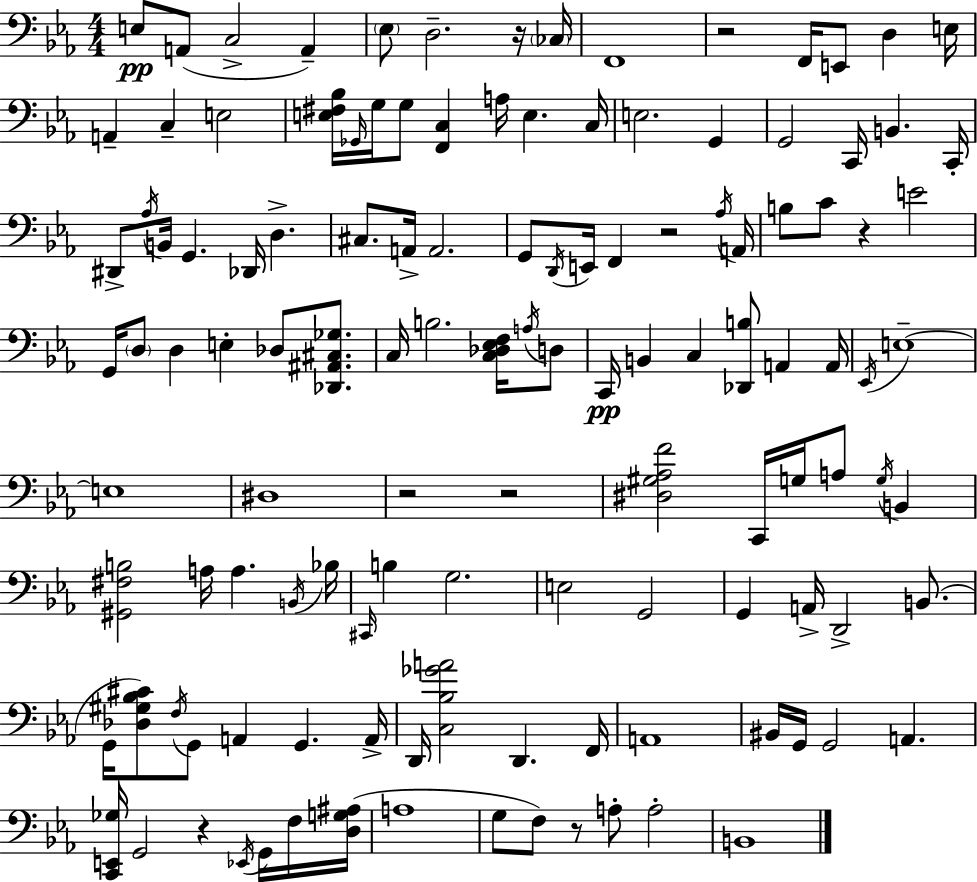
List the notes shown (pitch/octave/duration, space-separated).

E3/e A2/e C3/h A2/q Eb3/e D3/h. R/s Cb3/s F2/w R/h F2/s E2/e D3/q E3/s A2/q C3/q E3/h [E3,F#3,Bb3]/s {Gb2/s} G3/s G3/e [F2,C3]/q A3/s E3/q. C3/s E3/h. G2/q G2/h C2/s B2/q. C2/s D#2/e {Ab3/s} B2/s G2/q. Db2/s D3/q. C#3/e. A2/s A2/h. G2/e {D2/s} E2/s F2/q R/h {Ab3/s} A2/s B3/e C4/e R/q E4/h G2/s D3/e D3/q E3/q Db3/e [Db2,A#2,C#3,Gb3]/e. C3/s B3/h. [C3,Db3,Eb3,F3]/s {A3/s} D3/e C2/s B2/q C3/q [Db2,B3]/e A2/q A2/s {Eb2/s} E3/w E3/w D#3/w R/h R/h [D#3,G#3,Ab3,F4]/h C2/s G3/s A3/e {G3/s} B2/q [G#2,F#3,B3]/h A3/s A3/q. {B2/s} Bb3/s {C#2/s} B3/q G3/h. E3/h G2/h G2/q A2/s D2/h B2/e. G2/s [Db3,G#3,Bb3,C#4]/e {F3/s} G2/e A2/q G2/q. A2/s D2/s [C3,Bb3,Gb4,A4]/h D2/q. F2/s A2/w B#2/s G2/s G2/h A2/q. [C2,E2,Gb3]/s G2/h R/q {Eb2/s} G2/s F3/s [D3,G3,A#3]/s A3/w G3/e F3/e R/e A3/e A3/h B2/w